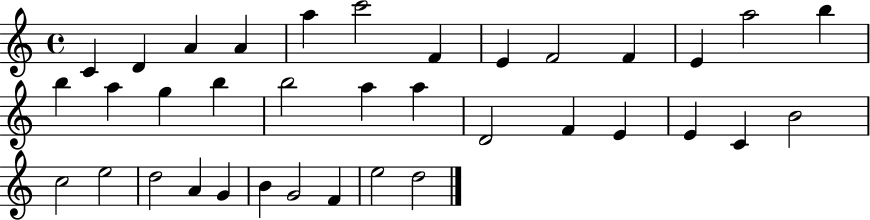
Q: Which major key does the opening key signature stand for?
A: C major